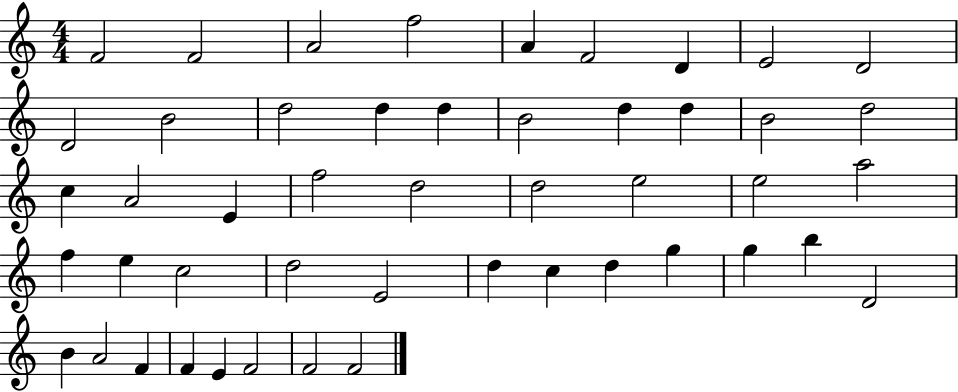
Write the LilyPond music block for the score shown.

{
  \clef treble
  \numericTimeSignature
  \time 4/4
  \key c \major
  f'2 f'2 | a'2 f''2 | a'4 f'2 d'4 | e'2 d'2 | \break d'2 b'2 | d''2 d''4 d''4 | b'2 d''4 d''4 | b'2 d''2 | \break c''4 a'2 e'4 | f''2 d''2 | d''2 e''2 | e''2 a''2 | \break f''4 e''4 c''2 | d''2 e'2 | d''4 c''4 d''4 g''4 | g''4 b''4 d'2 | \break b'4 a'2 f'4 | f'4 e'4 f'2 | f'2 f'2 | \bar "|."
}